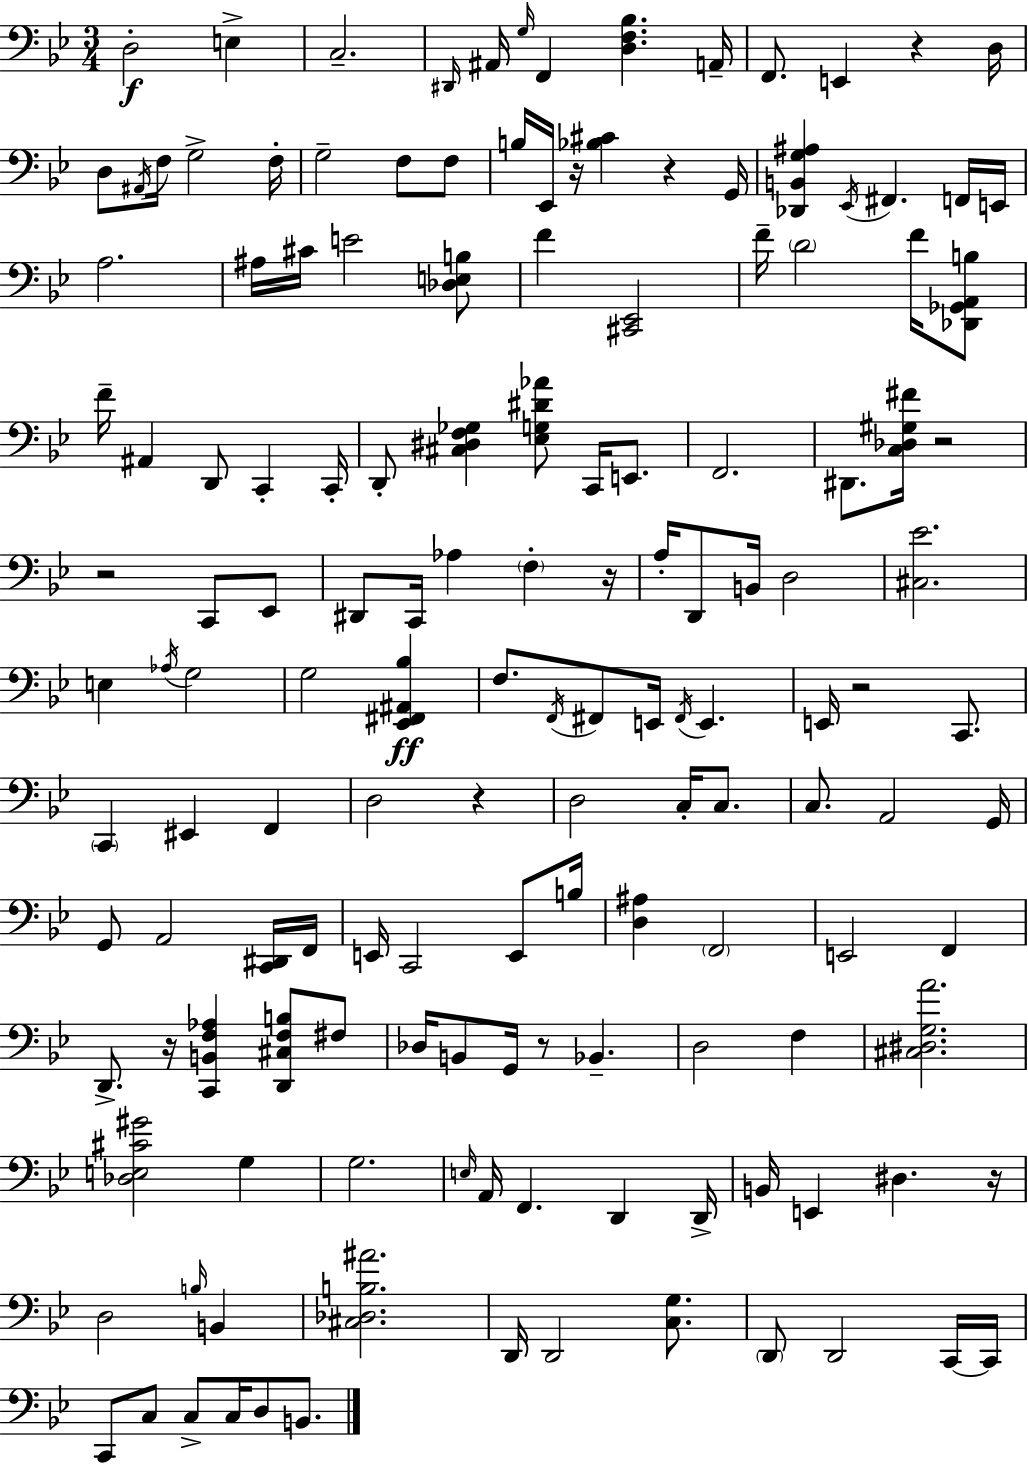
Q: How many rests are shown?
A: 11